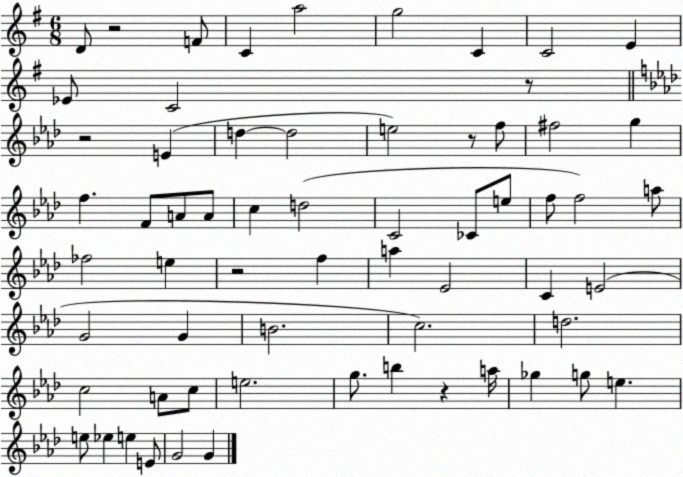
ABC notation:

X:1
T:
M:6/8
L:1/8
K:G
D z4 =F | C2 a4 | g4 C2 | C4 E2 |
_E C4 z ||
K:Ab
z4 (=E2 | =d2- =d4 | =e4) z f | ^f4 g2 |
f3 F =A =A | c2 (=d4 | C4 _C =e | f f4) =a |
_f4 =e2 | z4 f2 | =a2 E4 | C2 (=E4 |
G4 G2 | =B6 | c6) | =d6 |
c4 =A c | =e6 | g3/2 =b2 z2 =a/2 | _g2 =g =e3 |
=e _e2 =e2 =E | G4 G2 |]